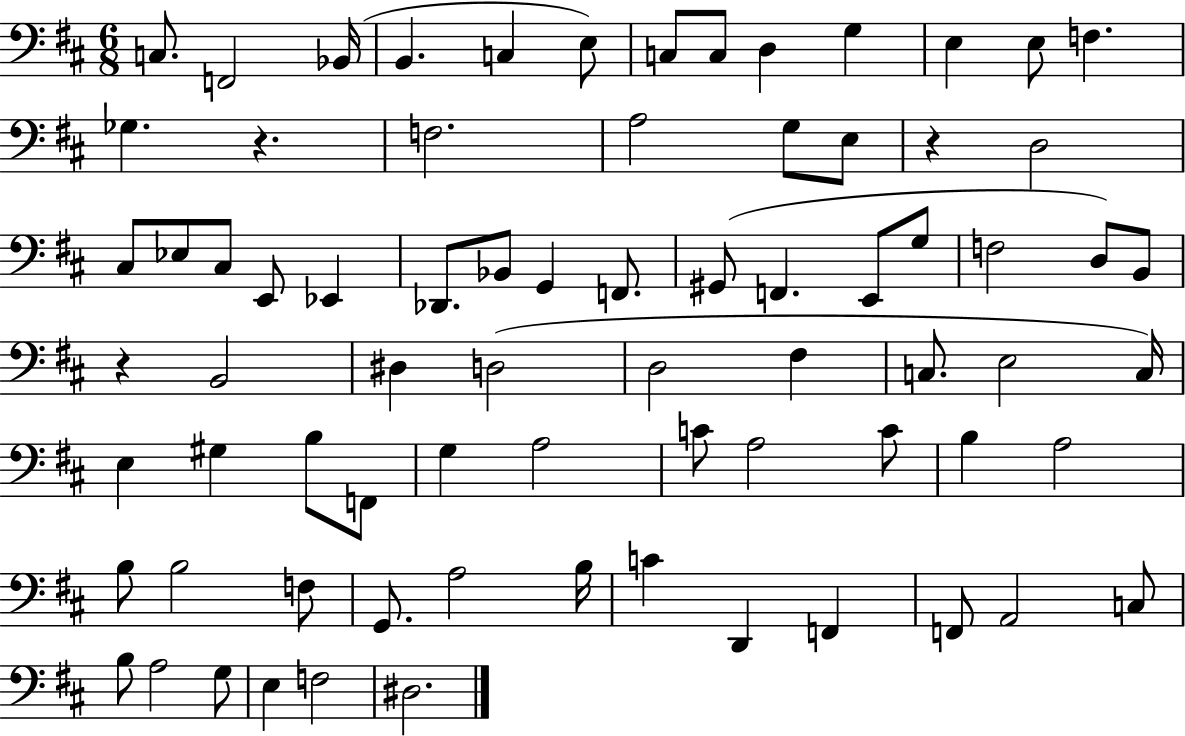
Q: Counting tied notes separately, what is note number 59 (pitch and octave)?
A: A3